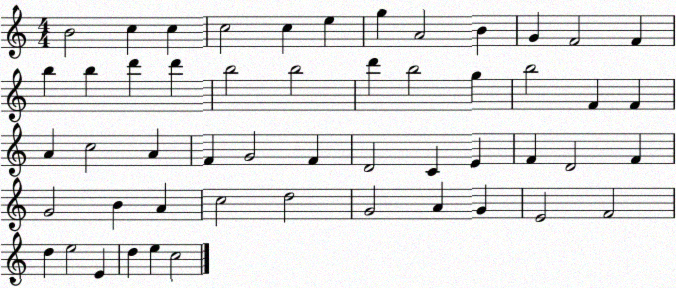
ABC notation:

X:1
T:
M:4/4
L:1/8
K:C
B4 c2 c2 | c4 c2 e2 | g2 A4 B2 | G2 F4 F2 |
b2 b2 d'2 d'2 | b4 b4 | d'2 b4 g2 | b4 F2 F2 |
A2 c4 A2 | F2 G4 F2 | D4 C2 E2 | F2 D4 F2 |
G4 B2 A2 | c4 d4 | G4 A2 G2 | E4 F4 |
d2 e4 E2 | d2 e2 c4 |]